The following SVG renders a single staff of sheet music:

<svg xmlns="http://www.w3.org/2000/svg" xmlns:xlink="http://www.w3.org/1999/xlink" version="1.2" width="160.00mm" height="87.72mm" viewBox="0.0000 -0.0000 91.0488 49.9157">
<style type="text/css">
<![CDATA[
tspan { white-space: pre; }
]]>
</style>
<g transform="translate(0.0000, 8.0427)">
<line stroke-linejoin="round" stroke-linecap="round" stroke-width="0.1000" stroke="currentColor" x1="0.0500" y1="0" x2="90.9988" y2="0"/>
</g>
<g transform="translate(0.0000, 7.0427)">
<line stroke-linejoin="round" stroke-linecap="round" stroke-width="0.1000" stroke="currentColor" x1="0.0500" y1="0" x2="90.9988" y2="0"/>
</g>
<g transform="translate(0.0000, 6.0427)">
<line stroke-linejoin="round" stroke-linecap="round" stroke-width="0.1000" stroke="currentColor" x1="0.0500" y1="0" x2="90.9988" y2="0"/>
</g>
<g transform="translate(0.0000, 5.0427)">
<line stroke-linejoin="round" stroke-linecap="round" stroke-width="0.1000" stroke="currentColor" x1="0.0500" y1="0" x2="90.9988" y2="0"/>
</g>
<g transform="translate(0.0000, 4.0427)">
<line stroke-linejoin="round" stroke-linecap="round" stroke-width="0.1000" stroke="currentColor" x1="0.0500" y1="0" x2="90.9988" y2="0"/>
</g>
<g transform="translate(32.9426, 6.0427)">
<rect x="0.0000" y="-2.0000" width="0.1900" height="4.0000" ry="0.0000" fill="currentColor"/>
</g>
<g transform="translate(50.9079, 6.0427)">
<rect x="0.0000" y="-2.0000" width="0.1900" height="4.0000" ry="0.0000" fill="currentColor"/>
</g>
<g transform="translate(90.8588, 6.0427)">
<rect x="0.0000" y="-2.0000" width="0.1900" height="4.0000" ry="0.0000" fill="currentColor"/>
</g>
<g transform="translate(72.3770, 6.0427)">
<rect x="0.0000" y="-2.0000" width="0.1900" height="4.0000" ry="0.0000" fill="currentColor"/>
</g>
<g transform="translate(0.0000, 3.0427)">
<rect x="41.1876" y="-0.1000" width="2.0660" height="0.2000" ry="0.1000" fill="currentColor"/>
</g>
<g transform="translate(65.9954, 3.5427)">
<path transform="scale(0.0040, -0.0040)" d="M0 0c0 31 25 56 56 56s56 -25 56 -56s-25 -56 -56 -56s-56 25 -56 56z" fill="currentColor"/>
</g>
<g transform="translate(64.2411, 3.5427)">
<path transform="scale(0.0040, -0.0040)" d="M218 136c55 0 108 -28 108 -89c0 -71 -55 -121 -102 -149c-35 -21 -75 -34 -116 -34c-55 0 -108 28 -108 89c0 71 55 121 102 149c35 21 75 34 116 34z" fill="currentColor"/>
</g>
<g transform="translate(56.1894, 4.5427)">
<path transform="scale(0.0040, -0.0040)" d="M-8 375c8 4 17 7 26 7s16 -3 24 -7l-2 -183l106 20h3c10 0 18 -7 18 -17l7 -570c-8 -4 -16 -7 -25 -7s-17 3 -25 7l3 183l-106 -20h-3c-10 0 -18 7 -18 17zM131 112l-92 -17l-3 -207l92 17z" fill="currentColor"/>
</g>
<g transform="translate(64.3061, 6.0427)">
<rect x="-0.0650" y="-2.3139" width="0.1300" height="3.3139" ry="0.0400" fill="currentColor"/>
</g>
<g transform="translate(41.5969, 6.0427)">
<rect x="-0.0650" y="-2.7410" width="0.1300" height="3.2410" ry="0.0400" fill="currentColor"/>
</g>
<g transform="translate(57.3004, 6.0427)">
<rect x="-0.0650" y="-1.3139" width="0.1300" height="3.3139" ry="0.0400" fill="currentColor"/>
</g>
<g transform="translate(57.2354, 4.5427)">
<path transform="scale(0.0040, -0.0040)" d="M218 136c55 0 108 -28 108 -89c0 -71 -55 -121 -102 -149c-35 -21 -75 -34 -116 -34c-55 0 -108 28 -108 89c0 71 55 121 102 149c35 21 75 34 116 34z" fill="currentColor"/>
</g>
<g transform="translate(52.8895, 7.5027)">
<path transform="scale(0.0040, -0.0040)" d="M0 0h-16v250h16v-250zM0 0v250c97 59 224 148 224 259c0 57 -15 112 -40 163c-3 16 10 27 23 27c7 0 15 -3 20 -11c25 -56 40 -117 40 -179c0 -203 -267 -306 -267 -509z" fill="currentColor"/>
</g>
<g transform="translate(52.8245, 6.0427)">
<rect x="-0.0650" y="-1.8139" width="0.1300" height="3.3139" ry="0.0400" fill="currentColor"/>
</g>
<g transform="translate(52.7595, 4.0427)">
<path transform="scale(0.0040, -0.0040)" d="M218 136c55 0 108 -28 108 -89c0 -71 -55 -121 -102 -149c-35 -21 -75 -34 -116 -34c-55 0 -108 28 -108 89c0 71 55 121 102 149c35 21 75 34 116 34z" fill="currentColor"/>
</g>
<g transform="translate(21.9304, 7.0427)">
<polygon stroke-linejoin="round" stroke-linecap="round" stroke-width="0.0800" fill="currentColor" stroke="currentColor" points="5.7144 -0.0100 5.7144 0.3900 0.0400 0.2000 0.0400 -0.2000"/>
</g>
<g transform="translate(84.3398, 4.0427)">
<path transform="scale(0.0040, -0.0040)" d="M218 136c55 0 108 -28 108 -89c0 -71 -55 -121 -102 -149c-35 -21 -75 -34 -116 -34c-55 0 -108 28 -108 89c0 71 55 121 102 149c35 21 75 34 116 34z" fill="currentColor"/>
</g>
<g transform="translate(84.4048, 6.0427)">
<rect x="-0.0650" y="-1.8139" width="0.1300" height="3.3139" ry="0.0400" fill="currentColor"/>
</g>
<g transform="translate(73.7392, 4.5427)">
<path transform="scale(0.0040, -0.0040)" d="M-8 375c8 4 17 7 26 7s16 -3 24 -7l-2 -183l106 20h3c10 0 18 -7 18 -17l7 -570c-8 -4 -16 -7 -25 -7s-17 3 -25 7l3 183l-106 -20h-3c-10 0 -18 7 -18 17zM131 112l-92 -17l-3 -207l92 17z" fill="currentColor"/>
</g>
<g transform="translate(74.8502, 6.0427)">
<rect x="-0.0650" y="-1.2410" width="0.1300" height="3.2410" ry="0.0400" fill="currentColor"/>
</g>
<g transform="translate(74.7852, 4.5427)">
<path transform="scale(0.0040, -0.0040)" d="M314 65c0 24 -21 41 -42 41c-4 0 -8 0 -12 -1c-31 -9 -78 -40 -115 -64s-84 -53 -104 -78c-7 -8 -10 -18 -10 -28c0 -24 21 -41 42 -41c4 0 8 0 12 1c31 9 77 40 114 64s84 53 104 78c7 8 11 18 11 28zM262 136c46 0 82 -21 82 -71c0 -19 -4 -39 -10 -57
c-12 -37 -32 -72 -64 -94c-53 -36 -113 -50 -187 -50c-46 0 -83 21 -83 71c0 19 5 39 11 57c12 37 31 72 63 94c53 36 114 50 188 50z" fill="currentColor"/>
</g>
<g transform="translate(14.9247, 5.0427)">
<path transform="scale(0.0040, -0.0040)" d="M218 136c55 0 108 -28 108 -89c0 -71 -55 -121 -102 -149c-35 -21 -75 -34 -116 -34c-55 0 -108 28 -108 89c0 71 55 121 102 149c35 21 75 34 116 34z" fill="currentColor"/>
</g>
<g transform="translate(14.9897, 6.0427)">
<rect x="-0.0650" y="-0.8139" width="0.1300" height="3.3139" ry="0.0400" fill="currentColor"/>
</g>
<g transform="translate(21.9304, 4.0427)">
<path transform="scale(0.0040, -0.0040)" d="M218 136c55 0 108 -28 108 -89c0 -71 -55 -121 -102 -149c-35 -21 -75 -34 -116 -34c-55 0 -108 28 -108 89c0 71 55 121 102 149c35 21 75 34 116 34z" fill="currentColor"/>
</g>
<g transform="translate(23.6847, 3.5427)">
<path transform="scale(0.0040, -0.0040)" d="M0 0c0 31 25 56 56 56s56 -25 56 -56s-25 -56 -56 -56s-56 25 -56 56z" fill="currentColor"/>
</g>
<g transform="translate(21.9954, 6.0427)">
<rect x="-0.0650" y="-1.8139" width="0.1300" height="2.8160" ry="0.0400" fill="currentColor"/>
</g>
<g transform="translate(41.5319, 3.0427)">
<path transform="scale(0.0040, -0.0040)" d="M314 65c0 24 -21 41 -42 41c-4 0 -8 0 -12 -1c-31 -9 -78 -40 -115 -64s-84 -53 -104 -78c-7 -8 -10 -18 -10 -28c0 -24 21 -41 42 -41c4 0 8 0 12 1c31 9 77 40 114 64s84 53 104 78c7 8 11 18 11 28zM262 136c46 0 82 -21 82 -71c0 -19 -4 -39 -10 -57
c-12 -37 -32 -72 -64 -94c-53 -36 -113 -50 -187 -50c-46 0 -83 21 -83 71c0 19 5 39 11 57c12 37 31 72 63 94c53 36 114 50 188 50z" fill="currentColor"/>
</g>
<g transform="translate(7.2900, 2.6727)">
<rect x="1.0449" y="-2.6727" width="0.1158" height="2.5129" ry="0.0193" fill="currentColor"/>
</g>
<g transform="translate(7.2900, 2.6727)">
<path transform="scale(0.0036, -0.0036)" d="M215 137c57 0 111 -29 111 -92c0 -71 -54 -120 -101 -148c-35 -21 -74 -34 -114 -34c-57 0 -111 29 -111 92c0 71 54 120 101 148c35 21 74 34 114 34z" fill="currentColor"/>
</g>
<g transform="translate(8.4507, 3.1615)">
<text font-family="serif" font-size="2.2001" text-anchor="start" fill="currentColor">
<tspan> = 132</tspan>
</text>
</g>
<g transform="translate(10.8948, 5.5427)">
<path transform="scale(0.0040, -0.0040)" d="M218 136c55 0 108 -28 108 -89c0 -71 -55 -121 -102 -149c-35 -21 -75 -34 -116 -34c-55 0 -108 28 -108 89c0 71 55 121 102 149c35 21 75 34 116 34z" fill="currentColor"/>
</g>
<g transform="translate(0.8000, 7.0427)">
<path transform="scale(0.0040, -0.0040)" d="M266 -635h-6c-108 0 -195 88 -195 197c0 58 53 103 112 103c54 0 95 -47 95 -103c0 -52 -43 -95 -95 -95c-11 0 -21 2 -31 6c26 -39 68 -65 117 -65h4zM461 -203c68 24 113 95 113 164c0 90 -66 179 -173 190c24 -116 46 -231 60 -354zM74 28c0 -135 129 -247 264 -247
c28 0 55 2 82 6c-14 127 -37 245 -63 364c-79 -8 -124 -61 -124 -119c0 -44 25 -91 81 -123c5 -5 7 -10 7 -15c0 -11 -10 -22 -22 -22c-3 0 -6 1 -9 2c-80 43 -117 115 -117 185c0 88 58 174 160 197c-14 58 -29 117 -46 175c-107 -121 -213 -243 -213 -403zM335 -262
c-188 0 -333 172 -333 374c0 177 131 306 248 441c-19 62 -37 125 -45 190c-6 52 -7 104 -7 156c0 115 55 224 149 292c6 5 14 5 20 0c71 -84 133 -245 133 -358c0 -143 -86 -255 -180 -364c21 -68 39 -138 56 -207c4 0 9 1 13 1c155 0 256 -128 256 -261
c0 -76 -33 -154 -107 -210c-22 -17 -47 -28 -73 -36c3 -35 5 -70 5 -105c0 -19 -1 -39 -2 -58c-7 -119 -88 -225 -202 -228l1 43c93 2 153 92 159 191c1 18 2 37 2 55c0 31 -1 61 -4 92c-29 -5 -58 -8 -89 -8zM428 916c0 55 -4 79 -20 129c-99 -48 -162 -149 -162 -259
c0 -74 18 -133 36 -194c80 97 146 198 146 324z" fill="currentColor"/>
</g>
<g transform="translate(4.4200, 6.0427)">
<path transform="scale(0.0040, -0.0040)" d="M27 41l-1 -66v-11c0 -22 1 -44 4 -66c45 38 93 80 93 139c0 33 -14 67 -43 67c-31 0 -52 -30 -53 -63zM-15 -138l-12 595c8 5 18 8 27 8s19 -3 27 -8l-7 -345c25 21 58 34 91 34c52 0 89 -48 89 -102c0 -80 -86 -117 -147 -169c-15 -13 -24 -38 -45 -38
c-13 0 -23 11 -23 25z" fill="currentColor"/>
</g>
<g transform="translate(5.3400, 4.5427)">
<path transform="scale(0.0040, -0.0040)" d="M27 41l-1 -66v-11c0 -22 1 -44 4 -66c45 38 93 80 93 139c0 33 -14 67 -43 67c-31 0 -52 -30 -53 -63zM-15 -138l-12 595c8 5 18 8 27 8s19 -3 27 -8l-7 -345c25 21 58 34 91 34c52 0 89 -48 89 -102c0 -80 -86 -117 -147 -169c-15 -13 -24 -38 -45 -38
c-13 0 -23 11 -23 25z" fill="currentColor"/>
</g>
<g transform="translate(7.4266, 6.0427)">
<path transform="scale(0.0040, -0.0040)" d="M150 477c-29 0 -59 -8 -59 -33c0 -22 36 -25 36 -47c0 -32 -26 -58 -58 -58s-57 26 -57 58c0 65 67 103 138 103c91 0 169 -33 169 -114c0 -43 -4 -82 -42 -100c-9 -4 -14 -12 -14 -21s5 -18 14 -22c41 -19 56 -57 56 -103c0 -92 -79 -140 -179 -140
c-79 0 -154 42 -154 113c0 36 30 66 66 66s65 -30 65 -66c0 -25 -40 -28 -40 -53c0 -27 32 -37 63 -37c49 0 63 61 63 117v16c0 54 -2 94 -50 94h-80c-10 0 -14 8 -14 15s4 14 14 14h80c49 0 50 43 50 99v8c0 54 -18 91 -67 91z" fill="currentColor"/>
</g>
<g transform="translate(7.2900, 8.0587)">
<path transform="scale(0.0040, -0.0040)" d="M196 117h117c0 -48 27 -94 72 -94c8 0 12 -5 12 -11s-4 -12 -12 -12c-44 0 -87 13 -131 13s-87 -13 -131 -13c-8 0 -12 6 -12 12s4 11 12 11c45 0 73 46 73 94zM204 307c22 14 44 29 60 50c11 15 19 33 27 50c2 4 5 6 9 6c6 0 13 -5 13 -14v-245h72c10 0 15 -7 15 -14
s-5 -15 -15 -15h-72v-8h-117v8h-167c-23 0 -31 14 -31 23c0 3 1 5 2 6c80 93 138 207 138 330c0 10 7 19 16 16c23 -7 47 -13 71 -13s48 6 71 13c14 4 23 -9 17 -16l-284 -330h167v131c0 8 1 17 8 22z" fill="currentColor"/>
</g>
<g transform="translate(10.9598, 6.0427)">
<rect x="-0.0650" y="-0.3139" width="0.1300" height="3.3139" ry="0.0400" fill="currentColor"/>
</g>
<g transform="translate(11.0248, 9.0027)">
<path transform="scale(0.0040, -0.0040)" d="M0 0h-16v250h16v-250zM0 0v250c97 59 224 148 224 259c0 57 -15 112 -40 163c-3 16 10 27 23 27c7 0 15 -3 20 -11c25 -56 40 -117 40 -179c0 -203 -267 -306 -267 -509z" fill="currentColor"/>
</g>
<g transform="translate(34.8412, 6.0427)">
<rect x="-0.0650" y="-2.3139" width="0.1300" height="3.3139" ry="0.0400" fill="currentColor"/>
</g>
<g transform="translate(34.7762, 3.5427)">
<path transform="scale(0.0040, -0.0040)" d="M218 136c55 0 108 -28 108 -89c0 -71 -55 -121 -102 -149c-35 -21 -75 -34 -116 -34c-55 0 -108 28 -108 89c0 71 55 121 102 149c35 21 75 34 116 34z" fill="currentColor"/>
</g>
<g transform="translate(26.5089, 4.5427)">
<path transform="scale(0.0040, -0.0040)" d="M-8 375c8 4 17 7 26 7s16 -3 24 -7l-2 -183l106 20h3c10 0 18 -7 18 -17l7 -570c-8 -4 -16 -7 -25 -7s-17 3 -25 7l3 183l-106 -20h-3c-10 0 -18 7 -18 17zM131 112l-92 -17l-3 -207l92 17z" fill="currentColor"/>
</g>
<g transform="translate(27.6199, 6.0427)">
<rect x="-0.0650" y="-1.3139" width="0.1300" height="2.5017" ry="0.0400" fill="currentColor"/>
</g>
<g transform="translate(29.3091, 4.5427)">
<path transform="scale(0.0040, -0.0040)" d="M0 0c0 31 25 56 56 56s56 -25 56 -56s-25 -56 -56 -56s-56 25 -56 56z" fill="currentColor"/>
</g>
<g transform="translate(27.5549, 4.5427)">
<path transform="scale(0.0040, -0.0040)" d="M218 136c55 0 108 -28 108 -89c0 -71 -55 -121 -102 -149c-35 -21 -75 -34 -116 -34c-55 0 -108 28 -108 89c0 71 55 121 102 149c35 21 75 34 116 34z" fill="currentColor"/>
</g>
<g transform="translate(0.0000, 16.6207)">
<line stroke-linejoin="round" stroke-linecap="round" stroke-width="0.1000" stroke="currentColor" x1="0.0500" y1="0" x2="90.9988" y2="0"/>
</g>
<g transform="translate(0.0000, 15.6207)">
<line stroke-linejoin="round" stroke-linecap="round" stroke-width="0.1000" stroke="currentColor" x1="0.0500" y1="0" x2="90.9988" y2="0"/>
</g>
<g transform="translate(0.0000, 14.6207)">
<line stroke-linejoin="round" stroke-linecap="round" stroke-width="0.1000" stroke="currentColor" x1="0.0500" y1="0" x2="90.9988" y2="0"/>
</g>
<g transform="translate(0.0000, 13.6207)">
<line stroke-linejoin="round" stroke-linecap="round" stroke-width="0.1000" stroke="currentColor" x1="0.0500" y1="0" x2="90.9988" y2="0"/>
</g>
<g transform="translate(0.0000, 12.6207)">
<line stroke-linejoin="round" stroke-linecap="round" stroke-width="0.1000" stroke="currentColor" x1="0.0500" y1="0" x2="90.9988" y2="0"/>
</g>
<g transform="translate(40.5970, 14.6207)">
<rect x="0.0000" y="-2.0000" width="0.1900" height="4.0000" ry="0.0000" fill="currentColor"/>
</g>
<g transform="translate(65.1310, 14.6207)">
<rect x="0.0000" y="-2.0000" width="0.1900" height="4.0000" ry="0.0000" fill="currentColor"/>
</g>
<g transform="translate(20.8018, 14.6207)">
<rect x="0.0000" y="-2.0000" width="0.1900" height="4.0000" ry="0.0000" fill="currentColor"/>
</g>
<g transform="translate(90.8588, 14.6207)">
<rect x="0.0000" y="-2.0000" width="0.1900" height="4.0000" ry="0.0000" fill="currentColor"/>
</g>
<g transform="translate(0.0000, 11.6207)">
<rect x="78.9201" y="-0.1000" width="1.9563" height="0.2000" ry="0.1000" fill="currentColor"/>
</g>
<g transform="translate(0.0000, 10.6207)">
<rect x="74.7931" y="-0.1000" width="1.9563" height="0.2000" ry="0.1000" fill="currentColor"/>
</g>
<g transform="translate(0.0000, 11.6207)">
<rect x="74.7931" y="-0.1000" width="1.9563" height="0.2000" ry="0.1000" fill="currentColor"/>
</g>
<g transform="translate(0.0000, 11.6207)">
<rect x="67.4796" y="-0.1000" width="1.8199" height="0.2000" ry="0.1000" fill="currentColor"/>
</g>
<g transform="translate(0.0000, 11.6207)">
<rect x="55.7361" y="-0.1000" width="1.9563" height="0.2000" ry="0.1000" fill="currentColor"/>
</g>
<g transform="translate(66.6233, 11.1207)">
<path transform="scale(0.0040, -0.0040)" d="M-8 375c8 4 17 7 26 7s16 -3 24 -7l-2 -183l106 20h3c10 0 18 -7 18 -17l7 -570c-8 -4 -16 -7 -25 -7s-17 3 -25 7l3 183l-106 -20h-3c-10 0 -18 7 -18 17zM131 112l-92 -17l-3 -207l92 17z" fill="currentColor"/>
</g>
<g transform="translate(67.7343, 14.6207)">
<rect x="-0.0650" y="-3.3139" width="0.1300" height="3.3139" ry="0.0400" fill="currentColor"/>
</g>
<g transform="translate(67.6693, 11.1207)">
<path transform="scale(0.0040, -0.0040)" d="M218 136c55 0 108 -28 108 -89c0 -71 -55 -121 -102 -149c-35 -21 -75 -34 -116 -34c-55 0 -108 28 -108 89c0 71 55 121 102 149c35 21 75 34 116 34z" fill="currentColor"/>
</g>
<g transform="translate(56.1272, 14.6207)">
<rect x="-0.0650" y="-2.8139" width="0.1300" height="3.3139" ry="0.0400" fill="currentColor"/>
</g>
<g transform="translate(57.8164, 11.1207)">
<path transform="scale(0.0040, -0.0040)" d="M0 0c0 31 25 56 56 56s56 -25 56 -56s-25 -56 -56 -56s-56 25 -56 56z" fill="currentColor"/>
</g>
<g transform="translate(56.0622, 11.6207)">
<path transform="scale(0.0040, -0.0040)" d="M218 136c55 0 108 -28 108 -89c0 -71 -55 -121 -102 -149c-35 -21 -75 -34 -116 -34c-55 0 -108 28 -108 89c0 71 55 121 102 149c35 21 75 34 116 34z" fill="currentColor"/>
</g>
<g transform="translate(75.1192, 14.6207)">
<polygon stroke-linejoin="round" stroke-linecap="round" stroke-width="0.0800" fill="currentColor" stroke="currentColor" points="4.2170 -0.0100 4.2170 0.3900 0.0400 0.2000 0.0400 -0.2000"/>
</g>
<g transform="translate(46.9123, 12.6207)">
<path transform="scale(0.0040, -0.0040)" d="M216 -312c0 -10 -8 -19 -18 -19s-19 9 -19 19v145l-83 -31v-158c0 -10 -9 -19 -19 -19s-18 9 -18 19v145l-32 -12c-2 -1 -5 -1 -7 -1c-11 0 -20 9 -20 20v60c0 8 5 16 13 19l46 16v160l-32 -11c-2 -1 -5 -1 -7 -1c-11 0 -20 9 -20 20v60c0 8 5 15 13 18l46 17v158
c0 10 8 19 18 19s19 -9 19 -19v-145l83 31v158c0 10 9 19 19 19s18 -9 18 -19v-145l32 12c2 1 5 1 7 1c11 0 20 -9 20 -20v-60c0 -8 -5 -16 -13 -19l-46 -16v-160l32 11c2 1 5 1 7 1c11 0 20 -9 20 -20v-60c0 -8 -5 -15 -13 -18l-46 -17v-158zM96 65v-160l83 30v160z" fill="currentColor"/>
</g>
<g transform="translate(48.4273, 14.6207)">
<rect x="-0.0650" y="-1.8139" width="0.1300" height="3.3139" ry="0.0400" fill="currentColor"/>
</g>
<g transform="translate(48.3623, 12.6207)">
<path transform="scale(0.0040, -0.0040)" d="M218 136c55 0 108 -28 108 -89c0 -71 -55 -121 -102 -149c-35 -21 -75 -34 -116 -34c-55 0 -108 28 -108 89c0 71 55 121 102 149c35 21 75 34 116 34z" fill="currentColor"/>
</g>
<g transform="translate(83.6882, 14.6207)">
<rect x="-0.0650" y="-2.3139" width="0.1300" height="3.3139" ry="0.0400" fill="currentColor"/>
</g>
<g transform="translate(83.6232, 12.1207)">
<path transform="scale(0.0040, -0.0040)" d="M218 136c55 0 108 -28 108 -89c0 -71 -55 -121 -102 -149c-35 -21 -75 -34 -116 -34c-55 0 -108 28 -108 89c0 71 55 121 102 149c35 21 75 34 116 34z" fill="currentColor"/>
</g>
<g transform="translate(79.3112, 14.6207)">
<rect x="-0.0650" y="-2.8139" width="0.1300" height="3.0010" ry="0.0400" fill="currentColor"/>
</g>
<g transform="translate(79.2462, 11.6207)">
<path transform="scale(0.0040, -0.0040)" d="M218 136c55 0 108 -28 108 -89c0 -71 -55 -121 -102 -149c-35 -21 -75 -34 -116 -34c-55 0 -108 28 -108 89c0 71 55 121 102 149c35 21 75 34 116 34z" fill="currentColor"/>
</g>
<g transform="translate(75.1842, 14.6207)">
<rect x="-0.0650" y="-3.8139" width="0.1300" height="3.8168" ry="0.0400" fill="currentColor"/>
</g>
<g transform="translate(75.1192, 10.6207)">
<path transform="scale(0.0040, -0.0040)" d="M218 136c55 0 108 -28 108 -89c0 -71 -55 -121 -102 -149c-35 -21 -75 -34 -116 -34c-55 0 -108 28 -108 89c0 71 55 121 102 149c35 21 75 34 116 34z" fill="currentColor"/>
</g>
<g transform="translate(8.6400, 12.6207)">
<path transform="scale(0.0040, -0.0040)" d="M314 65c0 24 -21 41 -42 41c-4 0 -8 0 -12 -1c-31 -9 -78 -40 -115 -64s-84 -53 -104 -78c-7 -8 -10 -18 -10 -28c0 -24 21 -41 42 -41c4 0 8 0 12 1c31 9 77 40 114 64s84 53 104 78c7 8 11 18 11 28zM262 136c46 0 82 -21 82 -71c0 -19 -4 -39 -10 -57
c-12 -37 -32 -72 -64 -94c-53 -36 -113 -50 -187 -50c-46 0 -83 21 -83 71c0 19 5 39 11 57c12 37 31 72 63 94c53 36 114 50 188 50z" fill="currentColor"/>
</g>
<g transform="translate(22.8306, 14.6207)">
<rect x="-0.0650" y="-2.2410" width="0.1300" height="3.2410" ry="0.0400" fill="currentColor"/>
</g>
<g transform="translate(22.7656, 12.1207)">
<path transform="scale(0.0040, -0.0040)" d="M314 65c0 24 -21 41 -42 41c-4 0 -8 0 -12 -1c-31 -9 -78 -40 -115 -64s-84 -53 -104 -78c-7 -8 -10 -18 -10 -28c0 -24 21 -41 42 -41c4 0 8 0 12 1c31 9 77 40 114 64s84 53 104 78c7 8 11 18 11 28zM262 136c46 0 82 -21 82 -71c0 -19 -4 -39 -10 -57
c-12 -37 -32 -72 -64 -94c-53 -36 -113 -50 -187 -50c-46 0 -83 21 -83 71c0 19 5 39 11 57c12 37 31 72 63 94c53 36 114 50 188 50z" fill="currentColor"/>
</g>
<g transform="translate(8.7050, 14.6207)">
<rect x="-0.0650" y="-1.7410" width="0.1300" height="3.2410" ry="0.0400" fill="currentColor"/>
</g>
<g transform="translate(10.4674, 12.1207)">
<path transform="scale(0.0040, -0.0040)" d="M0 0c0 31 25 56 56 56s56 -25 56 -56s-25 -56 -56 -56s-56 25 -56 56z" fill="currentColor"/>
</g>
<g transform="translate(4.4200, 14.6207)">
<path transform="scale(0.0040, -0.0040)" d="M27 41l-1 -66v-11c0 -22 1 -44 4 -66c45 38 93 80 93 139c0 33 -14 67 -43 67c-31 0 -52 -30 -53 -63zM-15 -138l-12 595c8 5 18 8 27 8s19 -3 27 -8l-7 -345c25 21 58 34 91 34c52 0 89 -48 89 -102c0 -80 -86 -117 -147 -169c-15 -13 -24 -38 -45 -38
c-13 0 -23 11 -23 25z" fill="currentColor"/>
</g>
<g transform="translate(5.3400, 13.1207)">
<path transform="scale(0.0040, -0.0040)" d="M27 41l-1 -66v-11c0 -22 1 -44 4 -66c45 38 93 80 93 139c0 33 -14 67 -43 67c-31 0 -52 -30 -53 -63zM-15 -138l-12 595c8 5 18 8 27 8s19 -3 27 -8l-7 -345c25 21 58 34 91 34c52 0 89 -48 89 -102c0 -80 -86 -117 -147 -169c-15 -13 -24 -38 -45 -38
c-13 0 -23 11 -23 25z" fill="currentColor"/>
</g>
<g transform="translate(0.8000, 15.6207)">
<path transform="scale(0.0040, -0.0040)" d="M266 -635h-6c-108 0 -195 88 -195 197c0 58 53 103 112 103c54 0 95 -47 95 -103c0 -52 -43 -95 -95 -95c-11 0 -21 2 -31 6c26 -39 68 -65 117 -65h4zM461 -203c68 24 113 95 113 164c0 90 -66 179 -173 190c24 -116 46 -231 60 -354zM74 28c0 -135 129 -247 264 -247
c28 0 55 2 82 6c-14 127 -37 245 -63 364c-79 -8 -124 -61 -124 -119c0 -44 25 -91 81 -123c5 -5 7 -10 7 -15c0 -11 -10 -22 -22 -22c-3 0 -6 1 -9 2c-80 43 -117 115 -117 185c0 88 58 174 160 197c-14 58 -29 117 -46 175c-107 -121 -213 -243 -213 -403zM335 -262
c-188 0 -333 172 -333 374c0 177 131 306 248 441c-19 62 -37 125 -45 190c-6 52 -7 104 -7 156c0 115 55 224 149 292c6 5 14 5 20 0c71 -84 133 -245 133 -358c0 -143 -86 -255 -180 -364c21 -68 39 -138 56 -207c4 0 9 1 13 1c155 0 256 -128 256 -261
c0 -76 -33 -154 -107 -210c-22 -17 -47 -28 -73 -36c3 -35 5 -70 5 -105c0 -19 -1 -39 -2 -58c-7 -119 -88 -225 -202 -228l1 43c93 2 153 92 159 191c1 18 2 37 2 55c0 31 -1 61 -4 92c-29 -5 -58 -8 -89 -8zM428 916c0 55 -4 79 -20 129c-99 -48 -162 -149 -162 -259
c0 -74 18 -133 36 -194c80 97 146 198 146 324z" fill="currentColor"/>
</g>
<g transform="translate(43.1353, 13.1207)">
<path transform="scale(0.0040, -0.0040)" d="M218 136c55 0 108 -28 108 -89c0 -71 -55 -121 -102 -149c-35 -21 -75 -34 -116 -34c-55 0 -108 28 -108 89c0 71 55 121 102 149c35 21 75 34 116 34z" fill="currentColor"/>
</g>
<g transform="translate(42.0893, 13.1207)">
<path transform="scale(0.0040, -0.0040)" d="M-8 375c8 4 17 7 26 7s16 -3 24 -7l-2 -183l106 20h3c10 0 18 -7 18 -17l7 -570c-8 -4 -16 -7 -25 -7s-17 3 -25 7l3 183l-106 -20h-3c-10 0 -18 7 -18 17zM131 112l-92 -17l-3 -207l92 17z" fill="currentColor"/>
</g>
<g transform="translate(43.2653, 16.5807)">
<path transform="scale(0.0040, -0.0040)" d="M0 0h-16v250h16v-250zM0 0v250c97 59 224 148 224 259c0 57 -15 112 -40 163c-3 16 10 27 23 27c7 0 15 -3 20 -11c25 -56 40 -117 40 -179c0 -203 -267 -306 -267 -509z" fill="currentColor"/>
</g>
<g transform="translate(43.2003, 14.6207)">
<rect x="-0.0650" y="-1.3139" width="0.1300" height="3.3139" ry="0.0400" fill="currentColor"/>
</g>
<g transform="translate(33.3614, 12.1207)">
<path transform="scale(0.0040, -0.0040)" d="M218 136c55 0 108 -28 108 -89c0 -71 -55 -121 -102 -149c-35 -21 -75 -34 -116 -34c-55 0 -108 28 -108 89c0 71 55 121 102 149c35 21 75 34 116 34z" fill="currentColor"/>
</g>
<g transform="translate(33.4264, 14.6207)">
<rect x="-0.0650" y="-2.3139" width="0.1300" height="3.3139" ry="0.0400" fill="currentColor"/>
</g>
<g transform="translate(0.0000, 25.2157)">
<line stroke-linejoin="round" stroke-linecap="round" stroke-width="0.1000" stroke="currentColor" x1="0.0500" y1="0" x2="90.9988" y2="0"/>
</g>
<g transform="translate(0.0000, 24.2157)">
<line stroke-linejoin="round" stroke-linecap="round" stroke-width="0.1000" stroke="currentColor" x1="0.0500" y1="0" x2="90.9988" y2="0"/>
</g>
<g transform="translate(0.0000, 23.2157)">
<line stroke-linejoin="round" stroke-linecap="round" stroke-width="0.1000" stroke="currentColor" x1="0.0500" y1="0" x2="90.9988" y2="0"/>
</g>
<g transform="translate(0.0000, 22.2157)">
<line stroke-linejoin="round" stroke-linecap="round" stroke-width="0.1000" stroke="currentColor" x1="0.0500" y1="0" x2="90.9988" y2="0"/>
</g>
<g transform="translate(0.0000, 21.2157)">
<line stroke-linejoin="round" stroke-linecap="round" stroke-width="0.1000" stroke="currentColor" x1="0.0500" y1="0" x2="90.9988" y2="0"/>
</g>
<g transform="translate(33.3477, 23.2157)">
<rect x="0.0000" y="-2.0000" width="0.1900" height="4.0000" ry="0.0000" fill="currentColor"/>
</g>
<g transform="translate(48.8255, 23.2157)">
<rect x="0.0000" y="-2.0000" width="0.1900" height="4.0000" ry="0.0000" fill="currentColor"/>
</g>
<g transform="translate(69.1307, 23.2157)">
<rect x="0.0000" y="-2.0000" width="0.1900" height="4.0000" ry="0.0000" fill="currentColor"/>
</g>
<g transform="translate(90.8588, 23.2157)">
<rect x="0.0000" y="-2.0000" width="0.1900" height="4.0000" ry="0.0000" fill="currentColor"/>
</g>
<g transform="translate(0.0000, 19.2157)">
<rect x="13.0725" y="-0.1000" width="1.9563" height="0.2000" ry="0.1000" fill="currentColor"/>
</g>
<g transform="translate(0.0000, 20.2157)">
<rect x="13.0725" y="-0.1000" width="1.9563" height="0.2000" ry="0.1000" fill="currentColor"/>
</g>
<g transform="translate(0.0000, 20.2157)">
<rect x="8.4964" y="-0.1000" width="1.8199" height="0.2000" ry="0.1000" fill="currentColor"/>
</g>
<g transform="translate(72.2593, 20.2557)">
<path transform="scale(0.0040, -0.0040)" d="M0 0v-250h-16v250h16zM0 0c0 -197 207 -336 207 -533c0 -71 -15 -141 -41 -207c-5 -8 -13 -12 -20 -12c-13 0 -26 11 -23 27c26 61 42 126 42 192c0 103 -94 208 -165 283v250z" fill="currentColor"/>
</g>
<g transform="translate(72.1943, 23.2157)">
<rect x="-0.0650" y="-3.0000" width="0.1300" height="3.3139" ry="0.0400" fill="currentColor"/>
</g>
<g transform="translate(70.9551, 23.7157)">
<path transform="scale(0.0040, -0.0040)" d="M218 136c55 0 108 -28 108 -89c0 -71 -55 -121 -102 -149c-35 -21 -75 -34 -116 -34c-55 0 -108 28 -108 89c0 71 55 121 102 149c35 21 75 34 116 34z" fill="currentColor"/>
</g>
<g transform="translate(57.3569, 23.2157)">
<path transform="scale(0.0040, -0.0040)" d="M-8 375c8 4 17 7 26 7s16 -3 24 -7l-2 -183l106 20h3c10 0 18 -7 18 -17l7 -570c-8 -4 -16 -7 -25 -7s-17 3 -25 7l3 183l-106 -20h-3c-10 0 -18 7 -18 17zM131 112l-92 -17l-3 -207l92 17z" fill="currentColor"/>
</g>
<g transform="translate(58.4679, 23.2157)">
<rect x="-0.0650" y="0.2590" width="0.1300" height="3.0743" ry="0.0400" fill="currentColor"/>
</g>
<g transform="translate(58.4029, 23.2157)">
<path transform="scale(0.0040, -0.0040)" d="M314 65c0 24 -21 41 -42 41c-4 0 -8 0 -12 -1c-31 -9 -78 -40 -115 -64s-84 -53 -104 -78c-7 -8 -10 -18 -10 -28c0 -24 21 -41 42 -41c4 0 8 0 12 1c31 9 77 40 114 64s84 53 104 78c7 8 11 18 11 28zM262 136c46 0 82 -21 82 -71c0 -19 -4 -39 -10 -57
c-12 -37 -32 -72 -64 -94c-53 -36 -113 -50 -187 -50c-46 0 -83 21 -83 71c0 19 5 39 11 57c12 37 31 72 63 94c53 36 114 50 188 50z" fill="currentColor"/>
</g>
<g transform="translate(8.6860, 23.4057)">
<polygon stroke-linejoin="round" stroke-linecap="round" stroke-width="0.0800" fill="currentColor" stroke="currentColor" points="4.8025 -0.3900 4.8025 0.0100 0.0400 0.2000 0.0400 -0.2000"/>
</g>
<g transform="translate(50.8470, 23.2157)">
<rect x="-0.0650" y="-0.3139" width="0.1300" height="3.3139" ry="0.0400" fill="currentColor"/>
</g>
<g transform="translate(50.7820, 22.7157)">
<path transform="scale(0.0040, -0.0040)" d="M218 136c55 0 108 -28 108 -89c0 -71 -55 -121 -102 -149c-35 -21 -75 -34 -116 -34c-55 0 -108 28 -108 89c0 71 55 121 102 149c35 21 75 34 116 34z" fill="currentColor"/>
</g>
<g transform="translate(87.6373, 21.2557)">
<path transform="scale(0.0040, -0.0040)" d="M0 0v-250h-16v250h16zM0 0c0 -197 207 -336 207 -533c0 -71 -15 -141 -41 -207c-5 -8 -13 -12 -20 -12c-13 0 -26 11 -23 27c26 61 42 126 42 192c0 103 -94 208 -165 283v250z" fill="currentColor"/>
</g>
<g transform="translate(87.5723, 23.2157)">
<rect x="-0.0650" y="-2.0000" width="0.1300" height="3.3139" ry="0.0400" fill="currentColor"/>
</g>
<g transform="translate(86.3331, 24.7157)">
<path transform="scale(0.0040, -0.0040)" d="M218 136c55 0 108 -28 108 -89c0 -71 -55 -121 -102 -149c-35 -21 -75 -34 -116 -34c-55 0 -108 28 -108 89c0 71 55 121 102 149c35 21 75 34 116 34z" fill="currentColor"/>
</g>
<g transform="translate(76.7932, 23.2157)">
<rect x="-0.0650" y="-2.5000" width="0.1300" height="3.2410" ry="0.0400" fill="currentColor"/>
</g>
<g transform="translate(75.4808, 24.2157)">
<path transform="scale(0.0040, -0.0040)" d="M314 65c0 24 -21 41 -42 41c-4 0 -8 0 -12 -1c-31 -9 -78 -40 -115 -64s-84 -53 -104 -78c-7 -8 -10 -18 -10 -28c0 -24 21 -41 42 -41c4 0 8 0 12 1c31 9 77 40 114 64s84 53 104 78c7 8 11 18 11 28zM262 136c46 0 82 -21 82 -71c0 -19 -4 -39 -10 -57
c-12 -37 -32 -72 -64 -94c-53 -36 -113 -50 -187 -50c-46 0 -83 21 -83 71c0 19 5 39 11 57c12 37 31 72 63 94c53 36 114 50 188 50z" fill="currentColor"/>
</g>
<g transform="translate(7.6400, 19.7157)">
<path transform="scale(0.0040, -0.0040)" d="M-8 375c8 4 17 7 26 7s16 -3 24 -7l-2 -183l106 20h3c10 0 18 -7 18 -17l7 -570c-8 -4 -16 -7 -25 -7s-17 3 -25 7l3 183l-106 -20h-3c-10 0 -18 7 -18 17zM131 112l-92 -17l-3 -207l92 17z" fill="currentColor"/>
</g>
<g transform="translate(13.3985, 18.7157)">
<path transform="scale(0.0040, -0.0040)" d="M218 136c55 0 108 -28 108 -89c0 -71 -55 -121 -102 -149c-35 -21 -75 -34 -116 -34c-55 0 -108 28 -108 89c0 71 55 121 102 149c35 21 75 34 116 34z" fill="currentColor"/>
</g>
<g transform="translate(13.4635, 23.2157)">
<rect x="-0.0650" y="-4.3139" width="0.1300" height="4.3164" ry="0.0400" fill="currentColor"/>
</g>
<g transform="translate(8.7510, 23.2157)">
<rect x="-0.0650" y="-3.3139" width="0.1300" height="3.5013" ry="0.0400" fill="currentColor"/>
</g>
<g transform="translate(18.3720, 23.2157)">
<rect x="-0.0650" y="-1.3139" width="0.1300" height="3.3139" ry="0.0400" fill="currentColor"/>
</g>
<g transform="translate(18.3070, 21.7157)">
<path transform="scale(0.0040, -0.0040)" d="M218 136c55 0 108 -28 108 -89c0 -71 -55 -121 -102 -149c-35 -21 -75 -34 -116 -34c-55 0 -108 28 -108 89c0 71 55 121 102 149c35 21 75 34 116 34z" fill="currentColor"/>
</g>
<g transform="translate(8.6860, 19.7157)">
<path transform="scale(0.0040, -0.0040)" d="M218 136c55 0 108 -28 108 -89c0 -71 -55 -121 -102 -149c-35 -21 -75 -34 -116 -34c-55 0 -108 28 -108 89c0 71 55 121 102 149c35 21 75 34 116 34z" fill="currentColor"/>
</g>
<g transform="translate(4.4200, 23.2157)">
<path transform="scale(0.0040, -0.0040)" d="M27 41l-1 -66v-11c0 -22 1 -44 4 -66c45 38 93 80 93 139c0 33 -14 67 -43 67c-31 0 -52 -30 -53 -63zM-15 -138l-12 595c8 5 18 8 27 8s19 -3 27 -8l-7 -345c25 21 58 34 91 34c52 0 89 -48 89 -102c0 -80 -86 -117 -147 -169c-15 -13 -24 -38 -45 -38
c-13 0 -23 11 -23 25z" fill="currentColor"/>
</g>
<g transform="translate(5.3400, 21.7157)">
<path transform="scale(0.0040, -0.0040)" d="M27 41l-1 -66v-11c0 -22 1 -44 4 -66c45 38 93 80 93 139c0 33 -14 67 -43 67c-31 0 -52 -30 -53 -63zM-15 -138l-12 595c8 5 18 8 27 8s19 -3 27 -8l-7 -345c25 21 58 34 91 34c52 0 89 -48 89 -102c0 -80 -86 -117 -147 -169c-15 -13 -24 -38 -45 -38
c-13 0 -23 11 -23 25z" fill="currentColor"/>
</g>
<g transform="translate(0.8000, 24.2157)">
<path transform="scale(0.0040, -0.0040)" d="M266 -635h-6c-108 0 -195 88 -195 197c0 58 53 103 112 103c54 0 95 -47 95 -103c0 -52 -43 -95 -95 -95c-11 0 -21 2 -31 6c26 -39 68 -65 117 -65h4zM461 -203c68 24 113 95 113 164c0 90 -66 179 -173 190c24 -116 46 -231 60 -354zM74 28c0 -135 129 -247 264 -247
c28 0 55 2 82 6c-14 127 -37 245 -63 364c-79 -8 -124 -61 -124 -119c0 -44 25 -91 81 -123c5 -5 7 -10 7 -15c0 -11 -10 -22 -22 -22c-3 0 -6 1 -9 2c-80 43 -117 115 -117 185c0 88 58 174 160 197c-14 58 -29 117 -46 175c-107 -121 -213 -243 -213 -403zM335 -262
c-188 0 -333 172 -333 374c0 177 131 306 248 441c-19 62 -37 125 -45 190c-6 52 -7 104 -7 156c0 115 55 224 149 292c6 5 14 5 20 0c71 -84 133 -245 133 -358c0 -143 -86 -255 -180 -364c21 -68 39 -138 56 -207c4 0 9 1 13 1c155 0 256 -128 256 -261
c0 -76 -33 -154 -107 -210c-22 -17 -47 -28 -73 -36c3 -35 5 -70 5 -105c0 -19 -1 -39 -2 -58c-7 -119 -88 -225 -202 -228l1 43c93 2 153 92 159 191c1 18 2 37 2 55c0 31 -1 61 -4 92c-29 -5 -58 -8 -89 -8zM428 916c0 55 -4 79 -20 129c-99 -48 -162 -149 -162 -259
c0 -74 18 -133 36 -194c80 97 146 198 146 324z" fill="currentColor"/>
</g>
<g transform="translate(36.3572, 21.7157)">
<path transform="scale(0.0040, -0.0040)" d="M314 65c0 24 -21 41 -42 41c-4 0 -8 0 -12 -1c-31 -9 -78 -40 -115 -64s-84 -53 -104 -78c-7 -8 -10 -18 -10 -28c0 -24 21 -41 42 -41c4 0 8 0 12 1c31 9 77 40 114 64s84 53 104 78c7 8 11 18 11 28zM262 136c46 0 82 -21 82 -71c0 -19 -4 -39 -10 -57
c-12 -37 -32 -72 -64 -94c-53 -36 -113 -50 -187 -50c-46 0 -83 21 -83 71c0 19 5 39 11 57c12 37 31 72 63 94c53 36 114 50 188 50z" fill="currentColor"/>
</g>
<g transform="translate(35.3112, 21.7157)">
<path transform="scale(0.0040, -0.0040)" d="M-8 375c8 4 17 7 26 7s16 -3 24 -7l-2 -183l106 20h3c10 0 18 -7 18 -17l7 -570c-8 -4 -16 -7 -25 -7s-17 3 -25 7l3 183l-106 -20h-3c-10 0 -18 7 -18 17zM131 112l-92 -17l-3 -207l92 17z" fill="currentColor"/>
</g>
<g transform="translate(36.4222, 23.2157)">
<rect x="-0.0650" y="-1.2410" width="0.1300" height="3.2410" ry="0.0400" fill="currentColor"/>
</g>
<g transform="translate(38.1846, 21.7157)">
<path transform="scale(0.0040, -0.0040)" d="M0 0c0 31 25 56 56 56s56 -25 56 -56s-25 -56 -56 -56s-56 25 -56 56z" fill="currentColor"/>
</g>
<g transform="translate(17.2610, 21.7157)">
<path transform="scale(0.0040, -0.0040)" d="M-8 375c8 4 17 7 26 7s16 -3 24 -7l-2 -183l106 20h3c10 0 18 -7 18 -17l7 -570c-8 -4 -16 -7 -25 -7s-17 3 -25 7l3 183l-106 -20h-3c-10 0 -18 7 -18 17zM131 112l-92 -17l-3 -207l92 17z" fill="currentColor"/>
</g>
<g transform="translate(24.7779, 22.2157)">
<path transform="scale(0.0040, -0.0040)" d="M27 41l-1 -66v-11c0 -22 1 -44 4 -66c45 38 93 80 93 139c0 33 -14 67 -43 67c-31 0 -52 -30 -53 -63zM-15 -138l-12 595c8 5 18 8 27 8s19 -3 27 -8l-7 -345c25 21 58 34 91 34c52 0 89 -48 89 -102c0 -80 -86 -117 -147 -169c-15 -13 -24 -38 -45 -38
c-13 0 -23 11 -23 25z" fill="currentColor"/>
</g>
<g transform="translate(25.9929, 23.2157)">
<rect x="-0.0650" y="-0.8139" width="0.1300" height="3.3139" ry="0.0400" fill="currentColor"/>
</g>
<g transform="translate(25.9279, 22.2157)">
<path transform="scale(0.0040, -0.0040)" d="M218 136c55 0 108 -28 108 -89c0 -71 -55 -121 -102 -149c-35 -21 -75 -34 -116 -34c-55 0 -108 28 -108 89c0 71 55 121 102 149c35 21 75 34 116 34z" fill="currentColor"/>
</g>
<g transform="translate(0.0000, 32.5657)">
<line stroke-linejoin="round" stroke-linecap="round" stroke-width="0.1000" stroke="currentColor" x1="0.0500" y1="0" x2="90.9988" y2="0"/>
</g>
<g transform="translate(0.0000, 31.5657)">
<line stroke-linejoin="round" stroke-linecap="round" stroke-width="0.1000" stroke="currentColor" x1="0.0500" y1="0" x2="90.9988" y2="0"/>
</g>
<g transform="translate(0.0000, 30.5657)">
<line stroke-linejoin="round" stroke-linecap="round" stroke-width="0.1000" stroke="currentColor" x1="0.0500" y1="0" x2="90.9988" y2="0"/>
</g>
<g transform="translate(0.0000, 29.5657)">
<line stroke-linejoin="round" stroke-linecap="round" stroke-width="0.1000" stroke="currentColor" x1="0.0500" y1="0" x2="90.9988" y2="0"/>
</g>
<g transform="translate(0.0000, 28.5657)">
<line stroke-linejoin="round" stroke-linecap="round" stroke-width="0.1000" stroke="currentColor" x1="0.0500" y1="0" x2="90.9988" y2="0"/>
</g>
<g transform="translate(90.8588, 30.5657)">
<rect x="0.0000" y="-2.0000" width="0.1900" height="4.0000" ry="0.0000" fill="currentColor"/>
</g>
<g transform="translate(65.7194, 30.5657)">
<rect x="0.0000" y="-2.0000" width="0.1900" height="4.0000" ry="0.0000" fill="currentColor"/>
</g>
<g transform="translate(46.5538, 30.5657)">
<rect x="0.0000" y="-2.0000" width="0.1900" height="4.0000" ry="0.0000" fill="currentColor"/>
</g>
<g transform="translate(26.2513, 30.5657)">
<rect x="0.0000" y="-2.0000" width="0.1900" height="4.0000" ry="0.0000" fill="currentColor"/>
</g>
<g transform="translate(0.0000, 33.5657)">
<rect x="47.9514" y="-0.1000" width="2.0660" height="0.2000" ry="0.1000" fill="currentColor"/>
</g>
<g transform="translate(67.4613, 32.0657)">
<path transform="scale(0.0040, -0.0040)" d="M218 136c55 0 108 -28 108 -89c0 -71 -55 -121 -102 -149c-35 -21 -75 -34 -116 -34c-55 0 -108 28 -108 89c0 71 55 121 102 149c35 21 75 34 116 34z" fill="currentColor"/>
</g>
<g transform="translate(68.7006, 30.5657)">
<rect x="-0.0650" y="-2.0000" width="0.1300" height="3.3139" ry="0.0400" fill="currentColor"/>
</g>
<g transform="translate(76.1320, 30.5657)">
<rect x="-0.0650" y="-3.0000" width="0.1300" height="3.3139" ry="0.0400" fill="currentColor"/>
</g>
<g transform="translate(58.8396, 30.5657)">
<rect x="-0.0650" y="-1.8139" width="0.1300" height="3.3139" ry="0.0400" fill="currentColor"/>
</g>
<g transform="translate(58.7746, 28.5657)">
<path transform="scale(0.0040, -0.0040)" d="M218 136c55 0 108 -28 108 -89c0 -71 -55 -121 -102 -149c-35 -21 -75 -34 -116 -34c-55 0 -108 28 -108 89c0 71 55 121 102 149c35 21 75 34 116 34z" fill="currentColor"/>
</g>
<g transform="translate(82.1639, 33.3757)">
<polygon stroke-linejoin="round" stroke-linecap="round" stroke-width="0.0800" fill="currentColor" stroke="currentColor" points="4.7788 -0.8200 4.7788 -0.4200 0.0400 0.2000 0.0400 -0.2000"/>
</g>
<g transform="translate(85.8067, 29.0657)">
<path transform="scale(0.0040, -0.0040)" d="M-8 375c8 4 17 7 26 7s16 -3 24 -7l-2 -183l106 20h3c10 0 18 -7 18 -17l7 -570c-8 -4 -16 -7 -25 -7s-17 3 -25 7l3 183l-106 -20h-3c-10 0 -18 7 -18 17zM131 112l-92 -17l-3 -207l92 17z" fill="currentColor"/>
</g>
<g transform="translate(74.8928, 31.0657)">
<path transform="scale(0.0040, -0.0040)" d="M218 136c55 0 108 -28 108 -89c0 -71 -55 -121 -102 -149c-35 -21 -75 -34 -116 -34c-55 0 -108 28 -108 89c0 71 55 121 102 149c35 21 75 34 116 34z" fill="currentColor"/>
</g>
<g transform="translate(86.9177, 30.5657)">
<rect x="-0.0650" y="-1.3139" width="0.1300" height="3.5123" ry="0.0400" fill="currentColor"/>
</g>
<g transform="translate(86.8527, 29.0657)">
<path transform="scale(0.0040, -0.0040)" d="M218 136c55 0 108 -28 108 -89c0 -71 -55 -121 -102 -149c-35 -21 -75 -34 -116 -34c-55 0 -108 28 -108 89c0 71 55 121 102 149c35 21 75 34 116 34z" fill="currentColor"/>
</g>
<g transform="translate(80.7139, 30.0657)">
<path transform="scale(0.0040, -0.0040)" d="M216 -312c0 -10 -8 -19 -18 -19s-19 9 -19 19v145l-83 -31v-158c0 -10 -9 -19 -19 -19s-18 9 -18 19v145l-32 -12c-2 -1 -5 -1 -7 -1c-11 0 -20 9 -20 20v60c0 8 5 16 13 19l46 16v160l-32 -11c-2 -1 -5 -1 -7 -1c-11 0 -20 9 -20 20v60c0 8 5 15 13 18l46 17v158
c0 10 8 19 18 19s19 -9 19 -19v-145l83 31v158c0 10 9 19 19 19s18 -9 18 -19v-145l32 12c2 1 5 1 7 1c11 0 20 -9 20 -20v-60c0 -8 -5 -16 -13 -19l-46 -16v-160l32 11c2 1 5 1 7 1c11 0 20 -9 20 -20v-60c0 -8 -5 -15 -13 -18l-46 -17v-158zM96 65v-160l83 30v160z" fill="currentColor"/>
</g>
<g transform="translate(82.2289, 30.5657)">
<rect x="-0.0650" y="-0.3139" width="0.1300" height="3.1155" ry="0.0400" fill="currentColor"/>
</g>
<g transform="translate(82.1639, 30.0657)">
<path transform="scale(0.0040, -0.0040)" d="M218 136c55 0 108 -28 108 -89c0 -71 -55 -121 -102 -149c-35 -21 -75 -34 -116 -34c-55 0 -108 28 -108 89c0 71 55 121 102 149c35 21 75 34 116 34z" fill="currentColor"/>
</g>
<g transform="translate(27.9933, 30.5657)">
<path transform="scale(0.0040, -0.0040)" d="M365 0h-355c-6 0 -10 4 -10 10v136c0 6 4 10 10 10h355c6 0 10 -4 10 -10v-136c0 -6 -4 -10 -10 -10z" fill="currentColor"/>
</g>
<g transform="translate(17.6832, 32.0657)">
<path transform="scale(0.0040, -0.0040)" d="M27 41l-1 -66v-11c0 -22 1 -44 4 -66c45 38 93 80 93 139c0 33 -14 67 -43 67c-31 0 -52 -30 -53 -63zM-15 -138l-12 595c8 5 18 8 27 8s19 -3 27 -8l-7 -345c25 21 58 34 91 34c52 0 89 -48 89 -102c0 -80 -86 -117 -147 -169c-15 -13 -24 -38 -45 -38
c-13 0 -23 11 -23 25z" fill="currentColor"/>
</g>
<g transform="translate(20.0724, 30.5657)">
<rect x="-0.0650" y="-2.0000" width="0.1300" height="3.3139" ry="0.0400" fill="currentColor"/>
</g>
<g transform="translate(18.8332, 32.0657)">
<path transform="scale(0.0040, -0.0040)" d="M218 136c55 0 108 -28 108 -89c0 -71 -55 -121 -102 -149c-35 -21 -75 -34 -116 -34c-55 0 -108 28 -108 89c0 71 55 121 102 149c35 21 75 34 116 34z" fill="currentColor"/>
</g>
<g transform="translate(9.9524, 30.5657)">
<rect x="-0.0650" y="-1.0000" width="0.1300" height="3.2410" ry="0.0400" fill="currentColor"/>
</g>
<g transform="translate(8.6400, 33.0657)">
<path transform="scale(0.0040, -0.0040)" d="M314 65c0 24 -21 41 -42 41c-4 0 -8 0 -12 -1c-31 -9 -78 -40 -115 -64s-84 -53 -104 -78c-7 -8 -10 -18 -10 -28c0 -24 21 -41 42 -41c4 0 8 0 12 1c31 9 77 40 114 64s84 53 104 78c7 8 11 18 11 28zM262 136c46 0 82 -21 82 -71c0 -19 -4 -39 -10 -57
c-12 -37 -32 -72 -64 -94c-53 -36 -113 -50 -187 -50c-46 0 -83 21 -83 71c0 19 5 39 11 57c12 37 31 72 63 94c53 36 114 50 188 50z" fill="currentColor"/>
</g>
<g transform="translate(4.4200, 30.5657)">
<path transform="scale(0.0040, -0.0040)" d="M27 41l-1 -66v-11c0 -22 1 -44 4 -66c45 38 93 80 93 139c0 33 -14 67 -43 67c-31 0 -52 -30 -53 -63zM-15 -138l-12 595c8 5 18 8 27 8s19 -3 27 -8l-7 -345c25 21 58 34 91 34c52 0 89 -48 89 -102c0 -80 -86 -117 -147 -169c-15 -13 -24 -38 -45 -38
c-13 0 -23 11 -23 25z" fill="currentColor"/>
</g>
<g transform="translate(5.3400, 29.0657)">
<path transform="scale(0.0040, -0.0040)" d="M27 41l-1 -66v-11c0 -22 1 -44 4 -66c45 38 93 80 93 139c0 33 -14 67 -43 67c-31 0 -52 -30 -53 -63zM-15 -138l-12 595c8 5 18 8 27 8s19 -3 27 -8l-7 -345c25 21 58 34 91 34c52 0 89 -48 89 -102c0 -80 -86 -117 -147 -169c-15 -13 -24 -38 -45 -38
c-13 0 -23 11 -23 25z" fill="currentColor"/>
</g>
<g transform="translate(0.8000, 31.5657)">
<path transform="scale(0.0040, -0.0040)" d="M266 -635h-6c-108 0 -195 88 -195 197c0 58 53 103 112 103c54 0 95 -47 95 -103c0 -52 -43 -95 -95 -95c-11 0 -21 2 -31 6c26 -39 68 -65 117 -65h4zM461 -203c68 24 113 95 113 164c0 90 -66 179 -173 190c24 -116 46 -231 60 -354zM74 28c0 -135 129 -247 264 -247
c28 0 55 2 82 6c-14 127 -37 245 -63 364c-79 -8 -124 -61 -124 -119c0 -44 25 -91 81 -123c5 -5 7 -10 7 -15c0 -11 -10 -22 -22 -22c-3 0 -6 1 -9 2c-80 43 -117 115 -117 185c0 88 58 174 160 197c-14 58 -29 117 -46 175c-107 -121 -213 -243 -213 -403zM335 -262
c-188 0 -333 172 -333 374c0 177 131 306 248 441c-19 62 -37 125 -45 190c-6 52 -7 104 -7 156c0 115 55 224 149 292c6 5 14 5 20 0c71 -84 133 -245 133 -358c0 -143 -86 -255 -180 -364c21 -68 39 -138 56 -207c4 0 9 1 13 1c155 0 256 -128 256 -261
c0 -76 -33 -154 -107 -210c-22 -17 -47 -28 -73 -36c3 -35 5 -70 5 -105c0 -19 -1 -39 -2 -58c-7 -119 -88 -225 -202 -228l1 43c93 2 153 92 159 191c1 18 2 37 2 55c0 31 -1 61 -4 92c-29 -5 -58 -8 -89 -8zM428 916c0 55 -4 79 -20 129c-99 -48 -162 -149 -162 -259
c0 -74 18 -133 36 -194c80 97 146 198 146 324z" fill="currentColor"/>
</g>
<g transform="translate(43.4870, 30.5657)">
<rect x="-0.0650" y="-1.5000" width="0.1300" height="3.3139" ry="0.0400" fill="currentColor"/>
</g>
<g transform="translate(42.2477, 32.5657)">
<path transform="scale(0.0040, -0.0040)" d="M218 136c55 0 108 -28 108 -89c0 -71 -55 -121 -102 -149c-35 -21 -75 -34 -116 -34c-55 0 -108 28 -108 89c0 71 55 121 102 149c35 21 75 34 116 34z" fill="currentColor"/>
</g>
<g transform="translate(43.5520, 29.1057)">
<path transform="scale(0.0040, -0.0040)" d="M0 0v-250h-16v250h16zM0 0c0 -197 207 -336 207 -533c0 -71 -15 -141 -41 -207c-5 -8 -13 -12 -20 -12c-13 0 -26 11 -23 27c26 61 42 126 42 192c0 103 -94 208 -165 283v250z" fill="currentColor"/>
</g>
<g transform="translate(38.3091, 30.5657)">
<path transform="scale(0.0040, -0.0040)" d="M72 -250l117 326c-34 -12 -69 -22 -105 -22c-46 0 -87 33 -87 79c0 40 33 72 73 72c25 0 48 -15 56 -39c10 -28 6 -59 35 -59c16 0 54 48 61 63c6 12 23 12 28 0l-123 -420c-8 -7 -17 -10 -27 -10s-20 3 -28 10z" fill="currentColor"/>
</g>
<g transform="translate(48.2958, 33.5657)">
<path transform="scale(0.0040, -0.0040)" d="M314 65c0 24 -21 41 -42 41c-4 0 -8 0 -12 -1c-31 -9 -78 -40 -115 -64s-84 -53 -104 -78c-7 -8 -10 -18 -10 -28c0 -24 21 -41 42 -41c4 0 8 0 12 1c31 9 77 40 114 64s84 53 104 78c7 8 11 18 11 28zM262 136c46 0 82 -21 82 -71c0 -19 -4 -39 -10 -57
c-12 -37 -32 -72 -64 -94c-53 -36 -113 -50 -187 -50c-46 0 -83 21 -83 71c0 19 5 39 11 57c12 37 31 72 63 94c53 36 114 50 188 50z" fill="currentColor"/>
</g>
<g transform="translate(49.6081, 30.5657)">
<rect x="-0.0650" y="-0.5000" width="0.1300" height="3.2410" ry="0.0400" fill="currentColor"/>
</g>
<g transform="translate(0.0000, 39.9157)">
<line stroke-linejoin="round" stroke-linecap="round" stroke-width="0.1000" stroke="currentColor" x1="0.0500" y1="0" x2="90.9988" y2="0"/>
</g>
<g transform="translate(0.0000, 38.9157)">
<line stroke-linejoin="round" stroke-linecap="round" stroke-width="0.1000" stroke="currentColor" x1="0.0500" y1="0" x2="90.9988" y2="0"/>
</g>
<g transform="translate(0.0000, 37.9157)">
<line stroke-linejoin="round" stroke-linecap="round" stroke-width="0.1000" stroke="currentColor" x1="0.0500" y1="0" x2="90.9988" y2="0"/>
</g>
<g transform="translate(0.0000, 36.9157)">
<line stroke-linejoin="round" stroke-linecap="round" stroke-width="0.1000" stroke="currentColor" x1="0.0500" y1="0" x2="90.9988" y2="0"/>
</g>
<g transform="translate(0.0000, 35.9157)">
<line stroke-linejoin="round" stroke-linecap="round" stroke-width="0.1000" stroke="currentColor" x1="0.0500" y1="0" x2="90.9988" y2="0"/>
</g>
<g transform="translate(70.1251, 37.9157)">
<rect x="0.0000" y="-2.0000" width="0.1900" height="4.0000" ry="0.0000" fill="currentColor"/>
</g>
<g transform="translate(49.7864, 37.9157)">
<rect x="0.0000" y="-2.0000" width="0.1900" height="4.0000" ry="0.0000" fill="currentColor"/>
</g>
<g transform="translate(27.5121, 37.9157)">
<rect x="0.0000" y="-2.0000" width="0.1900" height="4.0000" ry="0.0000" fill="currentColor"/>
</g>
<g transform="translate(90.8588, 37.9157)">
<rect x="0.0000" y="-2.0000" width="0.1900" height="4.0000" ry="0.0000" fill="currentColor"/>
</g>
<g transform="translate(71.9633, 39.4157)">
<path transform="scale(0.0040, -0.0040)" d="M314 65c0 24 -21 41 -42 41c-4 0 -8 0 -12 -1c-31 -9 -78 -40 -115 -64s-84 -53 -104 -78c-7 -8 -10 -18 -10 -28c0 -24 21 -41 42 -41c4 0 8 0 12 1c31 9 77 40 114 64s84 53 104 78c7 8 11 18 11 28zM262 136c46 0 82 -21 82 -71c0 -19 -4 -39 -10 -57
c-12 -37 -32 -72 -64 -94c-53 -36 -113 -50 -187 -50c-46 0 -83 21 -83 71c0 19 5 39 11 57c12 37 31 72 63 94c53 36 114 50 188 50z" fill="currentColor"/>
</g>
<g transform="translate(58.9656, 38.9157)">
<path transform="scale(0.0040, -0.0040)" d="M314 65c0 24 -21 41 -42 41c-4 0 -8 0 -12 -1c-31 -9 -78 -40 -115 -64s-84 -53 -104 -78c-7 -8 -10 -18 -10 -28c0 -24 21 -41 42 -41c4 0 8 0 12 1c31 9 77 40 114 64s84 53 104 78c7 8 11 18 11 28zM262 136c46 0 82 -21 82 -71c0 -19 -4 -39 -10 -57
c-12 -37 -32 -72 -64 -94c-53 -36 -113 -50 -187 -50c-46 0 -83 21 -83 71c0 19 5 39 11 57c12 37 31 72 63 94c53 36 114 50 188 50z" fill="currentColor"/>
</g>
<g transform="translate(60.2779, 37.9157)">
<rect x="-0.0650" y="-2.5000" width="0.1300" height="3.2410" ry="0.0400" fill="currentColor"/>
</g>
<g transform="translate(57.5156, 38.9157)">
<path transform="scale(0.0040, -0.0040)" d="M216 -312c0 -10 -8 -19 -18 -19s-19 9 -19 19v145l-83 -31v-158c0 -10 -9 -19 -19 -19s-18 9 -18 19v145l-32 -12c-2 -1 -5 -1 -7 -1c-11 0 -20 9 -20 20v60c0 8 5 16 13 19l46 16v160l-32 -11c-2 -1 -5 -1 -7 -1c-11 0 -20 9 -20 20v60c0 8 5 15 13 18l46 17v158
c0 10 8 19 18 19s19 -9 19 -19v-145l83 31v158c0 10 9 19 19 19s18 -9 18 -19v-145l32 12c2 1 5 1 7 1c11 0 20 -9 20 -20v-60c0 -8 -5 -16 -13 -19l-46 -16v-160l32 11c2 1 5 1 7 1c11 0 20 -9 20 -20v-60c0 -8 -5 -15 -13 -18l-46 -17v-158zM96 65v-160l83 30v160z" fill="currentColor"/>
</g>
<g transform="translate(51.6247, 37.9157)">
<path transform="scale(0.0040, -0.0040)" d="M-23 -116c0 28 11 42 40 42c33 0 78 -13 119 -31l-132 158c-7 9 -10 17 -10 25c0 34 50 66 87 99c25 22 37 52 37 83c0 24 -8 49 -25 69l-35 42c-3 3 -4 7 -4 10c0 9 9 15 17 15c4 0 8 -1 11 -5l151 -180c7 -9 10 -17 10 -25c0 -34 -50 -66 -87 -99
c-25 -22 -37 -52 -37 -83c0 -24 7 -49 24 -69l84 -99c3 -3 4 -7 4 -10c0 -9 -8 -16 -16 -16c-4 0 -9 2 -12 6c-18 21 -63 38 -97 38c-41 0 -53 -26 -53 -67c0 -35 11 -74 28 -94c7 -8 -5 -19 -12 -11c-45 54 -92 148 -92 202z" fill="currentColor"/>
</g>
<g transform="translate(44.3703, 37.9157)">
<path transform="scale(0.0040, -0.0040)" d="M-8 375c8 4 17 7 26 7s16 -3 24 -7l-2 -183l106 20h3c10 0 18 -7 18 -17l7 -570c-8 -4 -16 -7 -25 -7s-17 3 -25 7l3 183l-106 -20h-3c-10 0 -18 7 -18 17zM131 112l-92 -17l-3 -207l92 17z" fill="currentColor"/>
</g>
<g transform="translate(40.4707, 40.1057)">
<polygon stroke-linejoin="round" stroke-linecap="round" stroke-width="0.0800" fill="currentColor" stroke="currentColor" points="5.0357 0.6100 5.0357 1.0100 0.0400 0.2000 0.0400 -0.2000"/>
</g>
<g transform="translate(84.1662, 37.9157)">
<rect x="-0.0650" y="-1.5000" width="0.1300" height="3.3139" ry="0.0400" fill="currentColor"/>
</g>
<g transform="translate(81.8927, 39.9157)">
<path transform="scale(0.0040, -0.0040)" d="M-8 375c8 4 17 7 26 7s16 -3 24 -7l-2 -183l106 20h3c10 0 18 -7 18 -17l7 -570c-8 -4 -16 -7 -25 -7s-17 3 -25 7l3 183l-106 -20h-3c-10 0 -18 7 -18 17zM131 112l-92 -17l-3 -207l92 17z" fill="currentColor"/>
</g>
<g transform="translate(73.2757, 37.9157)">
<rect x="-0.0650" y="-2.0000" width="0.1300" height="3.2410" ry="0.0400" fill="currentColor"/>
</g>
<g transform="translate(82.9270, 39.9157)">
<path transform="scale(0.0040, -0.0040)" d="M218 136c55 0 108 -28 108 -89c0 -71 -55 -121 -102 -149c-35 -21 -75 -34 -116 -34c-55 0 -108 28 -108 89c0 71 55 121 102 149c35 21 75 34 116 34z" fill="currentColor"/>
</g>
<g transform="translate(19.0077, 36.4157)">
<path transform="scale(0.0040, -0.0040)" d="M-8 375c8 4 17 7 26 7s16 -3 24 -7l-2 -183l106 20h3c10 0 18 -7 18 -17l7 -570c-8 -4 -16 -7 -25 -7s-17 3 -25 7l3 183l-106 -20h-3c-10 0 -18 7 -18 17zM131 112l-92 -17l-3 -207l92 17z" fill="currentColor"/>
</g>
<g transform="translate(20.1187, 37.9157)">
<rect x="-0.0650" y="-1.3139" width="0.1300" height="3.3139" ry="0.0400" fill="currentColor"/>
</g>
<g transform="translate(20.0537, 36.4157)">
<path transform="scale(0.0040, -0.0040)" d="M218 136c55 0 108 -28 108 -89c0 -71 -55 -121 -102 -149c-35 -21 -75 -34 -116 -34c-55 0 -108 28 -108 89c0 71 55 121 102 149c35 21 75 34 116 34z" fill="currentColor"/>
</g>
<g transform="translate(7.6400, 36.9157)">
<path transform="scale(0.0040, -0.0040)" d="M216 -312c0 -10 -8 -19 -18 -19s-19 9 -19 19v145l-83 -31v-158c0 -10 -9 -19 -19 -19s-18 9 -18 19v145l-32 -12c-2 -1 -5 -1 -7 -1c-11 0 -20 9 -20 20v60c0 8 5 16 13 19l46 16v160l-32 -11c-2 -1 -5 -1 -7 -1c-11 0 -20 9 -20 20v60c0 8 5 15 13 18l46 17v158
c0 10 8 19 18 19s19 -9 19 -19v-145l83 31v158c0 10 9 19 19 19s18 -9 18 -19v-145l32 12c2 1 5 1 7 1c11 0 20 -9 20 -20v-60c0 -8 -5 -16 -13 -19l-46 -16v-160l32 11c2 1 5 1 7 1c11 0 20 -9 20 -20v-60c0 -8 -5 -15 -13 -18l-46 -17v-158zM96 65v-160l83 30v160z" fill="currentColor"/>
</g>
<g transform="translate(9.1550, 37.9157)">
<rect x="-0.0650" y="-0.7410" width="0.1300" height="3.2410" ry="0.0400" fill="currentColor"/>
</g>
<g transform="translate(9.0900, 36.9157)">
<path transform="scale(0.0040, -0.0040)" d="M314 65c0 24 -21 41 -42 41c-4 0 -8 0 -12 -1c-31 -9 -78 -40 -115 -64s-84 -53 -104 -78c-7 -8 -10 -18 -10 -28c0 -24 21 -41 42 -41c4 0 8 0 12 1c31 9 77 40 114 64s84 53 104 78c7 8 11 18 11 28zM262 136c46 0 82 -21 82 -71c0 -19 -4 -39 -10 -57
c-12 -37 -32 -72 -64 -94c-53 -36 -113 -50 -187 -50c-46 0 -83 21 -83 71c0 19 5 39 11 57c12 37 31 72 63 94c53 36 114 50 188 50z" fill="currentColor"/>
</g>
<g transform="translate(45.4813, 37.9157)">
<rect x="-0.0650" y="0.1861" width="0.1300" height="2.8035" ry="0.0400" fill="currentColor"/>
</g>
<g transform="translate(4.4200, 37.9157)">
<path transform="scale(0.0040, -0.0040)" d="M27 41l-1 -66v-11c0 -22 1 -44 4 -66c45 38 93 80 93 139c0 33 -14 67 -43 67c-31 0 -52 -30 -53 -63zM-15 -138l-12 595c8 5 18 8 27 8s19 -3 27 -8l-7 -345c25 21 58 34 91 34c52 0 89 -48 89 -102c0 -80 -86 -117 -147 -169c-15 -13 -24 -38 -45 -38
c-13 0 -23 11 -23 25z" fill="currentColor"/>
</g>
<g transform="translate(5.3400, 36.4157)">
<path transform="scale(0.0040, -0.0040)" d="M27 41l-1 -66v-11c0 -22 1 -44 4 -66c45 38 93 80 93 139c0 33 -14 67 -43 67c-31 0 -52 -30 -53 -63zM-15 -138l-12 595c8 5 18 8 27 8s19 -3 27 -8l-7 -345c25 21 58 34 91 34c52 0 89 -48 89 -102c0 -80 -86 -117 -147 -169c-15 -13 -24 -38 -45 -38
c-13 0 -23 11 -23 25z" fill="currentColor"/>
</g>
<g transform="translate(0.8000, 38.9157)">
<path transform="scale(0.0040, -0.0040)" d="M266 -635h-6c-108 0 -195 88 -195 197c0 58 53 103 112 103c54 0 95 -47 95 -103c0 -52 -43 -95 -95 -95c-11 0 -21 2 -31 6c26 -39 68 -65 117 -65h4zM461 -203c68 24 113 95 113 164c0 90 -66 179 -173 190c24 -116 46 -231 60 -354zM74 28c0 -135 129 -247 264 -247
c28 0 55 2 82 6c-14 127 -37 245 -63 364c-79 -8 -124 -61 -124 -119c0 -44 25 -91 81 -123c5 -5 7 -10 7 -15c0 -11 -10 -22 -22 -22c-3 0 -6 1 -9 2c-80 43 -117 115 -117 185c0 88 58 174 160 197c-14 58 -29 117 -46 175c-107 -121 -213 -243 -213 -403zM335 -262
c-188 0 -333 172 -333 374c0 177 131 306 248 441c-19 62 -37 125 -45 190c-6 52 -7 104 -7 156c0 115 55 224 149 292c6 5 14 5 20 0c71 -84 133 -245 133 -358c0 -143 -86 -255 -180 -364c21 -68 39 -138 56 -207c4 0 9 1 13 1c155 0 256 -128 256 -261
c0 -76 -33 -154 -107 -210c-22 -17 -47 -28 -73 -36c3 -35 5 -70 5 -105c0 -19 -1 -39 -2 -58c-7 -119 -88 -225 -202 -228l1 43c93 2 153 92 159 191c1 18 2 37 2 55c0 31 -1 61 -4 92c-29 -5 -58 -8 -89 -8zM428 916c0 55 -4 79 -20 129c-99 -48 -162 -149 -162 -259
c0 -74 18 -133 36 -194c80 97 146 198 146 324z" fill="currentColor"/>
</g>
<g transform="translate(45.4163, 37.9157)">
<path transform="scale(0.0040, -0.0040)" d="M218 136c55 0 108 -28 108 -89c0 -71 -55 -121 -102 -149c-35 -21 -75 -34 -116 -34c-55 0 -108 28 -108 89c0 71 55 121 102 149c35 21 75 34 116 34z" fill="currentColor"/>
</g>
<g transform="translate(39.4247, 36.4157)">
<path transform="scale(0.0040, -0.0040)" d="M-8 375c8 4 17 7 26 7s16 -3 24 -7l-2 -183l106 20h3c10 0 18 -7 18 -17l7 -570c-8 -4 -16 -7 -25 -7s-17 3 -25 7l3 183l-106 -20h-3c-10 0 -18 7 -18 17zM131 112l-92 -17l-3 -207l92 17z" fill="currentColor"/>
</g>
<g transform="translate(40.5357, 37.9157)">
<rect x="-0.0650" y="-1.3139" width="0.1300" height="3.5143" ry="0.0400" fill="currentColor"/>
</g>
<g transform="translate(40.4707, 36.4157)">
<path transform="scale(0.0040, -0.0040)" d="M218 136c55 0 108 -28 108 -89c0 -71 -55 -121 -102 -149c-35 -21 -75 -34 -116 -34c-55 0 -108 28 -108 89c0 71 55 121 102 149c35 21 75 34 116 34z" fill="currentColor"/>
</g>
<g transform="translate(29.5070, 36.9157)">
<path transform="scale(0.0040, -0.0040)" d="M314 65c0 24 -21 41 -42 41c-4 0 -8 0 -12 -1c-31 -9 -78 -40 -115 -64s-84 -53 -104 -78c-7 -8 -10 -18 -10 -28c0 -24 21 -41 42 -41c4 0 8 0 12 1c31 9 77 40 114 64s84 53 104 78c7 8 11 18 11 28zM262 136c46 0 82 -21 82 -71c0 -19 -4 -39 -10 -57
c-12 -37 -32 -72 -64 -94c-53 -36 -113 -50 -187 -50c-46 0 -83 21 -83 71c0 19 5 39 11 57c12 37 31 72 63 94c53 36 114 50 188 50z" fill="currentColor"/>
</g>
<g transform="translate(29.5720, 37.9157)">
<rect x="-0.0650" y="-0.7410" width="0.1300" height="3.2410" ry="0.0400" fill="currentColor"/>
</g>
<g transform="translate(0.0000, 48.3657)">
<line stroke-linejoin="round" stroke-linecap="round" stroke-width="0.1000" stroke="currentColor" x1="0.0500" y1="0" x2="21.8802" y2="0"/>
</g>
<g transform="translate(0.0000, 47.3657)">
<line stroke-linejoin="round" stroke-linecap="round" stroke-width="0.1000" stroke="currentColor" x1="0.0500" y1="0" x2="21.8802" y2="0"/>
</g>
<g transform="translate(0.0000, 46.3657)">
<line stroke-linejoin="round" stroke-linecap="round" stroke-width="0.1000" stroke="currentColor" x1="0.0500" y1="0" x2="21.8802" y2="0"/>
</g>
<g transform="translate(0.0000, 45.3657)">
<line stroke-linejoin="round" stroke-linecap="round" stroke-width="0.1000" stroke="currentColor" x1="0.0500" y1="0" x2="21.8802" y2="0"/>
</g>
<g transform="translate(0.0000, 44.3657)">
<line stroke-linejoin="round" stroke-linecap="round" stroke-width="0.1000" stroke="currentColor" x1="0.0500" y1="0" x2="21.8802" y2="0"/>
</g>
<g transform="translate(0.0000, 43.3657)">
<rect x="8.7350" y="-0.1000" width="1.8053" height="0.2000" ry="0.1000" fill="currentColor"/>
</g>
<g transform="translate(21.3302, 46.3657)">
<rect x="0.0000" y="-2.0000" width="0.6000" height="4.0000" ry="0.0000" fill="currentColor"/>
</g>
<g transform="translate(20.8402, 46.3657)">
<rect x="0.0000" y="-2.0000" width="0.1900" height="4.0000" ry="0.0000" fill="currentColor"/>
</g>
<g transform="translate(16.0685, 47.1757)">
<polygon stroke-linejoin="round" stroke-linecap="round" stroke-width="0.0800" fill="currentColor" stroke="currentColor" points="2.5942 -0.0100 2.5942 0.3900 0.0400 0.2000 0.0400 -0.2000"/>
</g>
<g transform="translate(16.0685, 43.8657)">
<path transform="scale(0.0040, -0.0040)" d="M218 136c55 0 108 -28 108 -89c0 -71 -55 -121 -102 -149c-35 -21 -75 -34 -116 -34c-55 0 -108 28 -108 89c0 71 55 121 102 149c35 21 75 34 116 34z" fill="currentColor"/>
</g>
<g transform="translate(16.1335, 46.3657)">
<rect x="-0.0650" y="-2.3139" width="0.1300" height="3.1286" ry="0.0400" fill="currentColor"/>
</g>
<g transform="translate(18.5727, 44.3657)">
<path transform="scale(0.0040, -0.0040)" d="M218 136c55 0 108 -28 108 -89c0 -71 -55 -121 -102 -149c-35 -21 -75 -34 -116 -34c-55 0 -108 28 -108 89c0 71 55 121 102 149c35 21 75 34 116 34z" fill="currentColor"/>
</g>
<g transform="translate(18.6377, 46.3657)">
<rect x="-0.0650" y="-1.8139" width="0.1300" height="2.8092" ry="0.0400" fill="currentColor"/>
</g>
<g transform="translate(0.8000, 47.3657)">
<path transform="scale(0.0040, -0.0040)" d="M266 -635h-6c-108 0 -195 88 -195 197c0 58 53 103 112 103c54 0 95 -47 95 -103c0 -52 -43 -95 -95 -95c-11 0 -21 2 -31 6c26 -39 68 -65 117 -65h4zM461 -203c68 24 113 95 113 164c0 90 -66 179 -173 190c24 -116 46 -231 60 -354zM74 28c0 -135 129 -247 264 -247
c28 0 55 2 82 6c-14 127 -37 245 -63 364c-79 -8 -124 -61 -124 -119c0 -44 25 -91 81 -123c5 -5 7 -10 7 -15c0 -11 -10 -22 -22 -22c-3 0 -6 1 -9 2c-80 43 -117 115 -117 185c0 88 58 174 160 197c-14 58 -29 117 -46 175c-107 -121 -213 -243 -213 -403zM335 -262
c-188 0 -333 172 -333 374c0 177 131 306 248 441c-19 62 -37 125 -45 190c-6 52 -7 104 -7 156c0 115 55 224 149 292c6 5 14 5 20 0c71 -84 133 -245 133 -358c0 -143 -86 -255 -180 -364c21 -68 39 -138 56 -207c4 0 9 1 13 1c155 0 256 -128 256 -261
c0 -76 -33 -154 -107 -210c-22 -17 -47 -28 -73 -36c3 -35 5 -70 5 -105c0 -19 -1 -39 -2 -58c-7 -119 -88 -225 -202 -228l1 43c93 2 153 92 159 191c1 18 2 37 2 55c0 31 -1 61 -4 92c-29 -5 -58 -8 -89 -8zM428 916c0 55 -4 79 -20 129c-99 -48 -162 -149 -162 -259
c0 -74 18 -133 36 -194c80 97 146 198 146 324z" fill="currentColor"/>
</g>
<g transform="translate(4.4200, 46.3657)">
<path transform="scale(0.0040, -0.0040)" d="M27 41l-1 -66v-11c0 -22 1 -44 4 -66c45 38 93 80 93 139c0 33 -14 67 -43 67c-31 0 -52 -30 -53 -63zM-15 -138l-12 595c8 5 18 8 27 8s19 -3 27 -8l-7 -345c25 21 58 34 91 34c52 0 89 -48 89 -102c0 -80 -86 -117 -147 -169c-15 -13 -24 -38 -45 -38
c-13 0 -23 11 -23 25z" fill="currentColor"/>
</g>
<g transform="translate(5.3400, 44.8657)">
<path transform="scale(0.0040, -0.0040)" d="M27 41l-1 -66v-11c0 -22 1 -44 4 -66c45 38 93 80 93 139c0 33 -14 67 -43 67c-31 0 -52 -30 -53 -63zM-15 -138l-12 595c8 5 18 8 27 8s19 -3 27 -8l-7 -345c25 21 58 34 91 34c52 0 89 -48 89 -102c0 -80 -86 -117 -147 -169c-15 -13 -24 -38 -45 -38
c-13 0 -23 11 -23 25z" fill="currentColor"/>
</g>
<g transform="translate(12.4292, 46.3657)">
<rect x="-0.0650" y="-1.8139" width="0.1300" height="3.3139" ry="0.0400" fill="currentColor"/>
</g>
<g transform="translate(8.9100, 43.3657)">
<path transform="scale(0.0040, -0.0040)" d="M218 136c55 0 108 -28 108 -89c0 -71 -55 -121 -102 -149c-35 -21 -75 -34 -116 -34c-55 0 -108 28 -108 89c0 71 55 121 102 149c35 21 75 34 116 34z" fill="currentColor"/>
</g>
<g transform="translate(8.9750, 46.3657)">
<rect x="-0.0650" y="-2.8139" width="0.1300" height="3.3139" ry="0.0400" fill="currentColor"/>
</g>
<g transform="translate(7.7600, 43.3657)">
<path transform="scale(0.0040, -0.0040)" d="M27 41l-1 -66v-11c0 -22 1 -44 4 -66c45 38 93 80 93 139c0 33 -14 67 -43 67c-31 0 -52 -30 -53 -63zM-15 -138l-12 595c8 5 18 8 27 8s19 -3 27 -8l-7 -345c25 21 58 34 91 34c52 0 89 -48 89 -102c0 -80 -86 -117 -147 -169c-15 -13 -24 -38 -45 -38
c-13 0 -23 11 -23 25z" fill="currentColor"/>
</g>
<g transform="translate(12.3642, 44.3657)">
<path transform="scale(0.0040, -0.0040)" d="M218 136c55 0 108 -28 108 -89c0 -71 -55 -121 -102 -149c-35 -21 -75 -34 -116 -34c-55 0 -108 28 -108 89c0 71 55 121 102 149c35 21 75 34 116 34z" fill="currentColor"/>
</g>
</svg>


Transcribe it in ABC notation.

X:1
T:
M:3/4
L:1/8
Q:1/4=132
K:Bb
c d2 f3/2 =e3/2 | g2 a4 | f =e2 g3 | =e4 f2 |
f6 | g4 g2 | =e ^f2 a3 | =b2 c' a g2 |
=b d' =e2 _d2 | =e6 | c2 =B4 | A G4 F |
D4 _F2 | z4 z E | C4 f2 | F2 A2 ^c =e |
^d4 =e2 | d4 =e =B | z2 ^G4 | F4 =E2 |
_a2 f2 g f |]